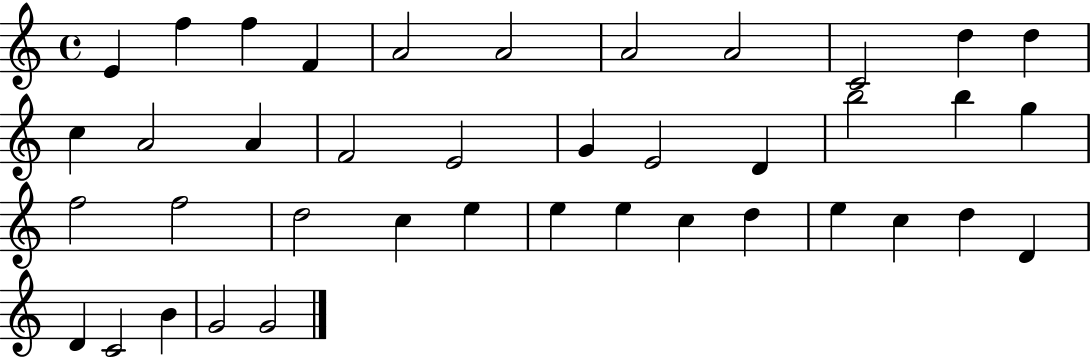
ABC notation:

X:1
T:
M:C
L:1/8
K:C
E2 f2 f2 F2 | A4 A4 | A4 A4 | C4 d2 d2 |
c2 A4 A2 | F4 E4 | G2 E4 D2 | b4 b2 g2 |
f4 f4 | d4 c2 e2 | e2 e2 c2 d2 | e2 c2 d2 D2 |
D2 C4 B2 | G4 G4 |]